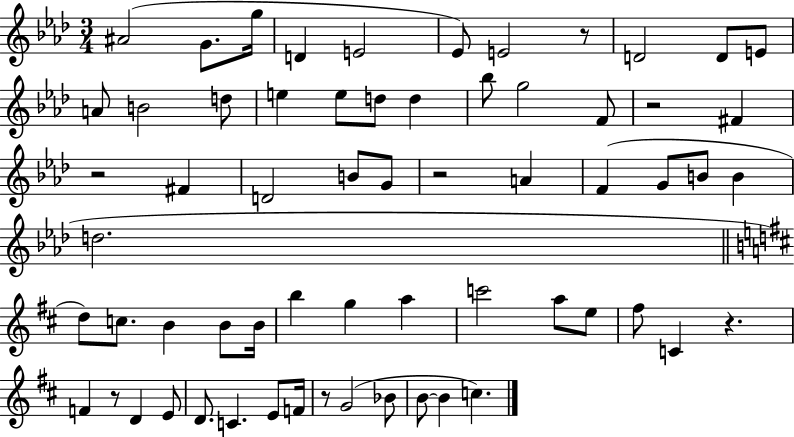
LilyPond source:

{
  \clef treble
  \numericTimeSignature
  \time 3/4
  \key aes \major
  ais'2( g'8. g''16 | d'4 e'2 | ees'8) e'2 r8 | d'2 d'8 e'8 | \break a'8 b'2 d''8 | e''4 e''8 d''8 d''4 | bes''8 g''2 f'8 | r2 fis'4 | \break r2 fis'4 | d'2 b'8 g'8 | r2 a'4 | f'4( g'8 b'8 b'4 | \break d''2. | \bar "||" \break \key b \minor d''8) c''8. b'4 b'8 b'16 | b''4 g''4 a''4 | c'''2 a''8 e''8 | fis''8 c'4 r4. | \break f'4 r8 d'4 e'8 | d'8. c'4. e'8 f'16 | r8 g'2( bes'8 | b'8~ b'4 c''4.) | \break \bar "|."
}